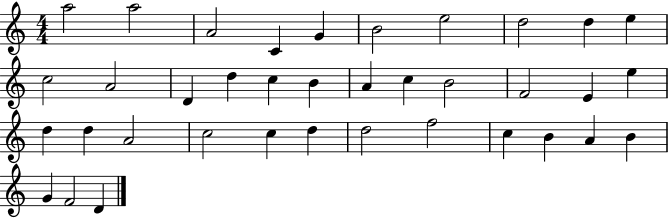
X:1
T:
M:4/4
L:1/8
K:C
a4 a4 | A4 C2 G2 | B4 e4 | d4 d2 e2 |
c4 A4 | D2 d2 c2 B2 | A2 c2 B4 | F4 E2 e2 |
d2 d2 A4 | c4 c2 d2 | d4 f4 | c2 B2 A2 B2 |
G2 F4 D2 |]